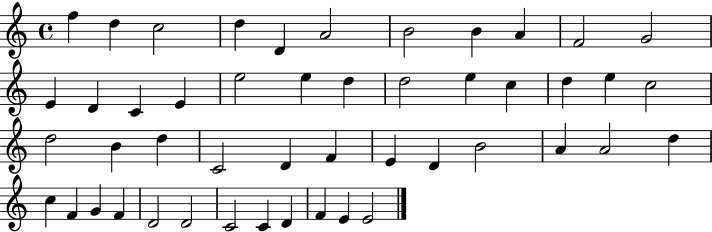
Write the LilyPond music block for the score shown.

{
  \clef treble
  \time 4/4
  \defaultTimeSignature
  \key c \major
  f''4 d''4 c''2 | d''4 d'4 a'2 | b'2 b'4 a'4 | f'2 g'2 | \break e'4 d'4 c'4 e'4 | e''2 e''4 d''4 | d''2 e''4 c''4 | d''4 e''4 c''2 | \break d''2 b'4 d''4 | c'2 d'4 f'4 | e'4 d'4 b'2 | a'4 a'2 d''4 | \break c''4 f'4 g'4 f'4 | d'2 d'2 | c'2 c'4 d'4 | f'4 e'4 e'2 | \break \bar "|."
}